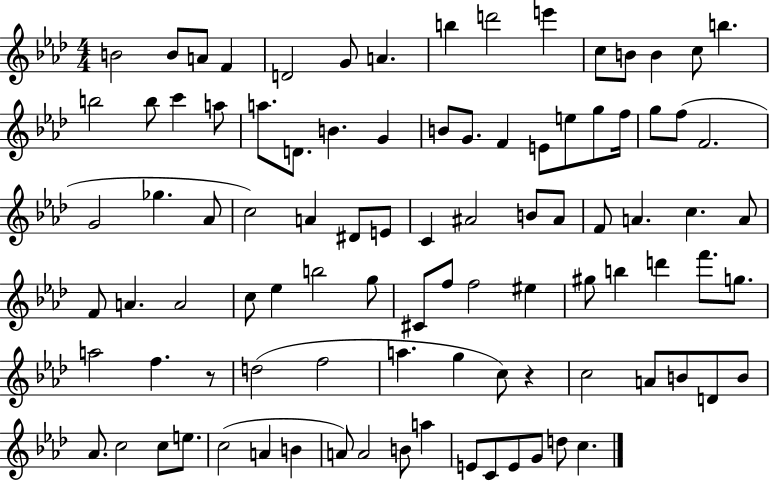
B4/h B4/e A4/e F4/q D4/h G4/e A4/q. B5/q D6/h E6/q C5/e B4/e B4/q C5/e B5/q. B5/h B5/e C6/q A5/e A5/e. D4/e. B4/q. G4/q B4/e G4/e. F4/q E4/e E5/e G5/e F5/s G5/e F5/e F4/h. G4/h Gb5/q. Ab4/e C5/h A4/q D#4/e E4/e C4/q A#4/h B4/e A#4/e F4/e A4/q. C5/q. A4/e F4/e A4/q. A4/h C5/e Eb5/q B5/h G5/e C#4/e F5/e F5/h E#5/q G#5/e B5/q D6/q F6/e. G5/e. A5/h F5/q. R/e D5/h F5/h A5/q. G5/q C5/e R/q C5/h A4/e B4/e D4/e B4/e Ab4/e. C5/h C5/e E5/e. C5/h A4/q B4/q A4/e A4/h B4/e A5/q E4/e C4/e E4/e G4/e D5/e C5/q.